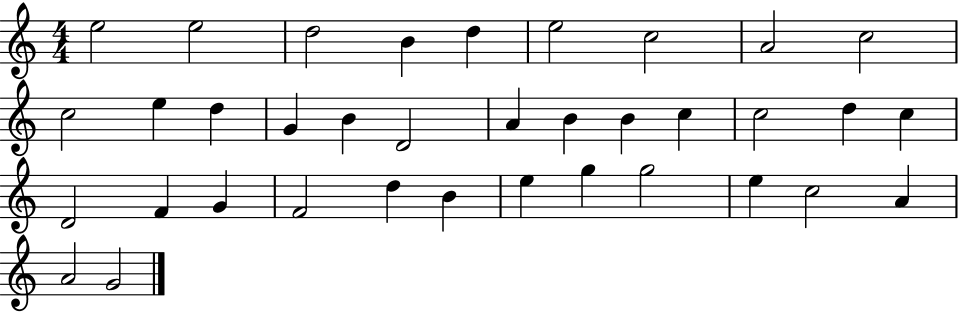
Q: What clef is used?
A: treble